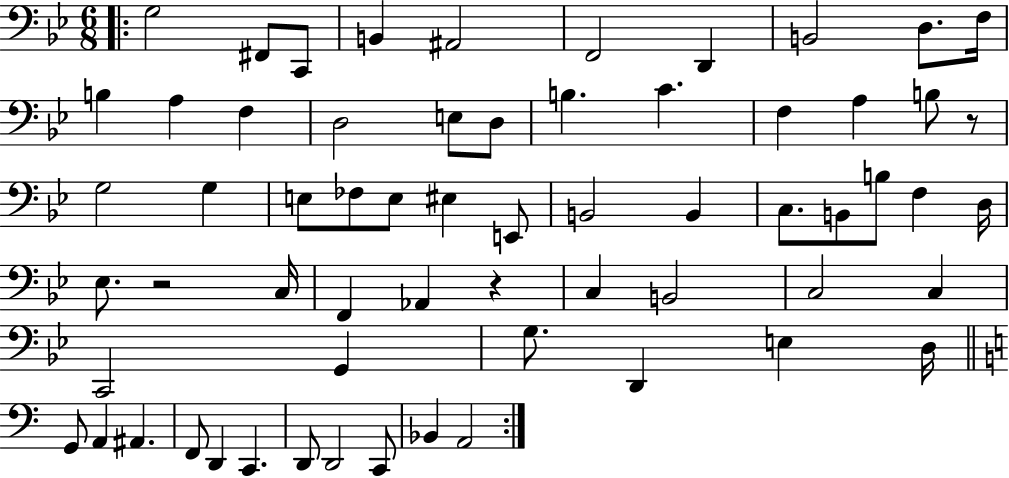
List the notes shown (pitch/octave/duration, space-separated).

G3/h F#2/e C2/e B2/q A#2/h F2/h D2/q B2/h D3/e. F3/s B3/q A3/q F3/q D3/h E3/e D3/e B3/q. C4/q. F3/q A3/q B3/e R/e G3/h G3/q E3/e Fb3/e E3/e E#3/q E2/e B2/h B2/q C3/e. B2/e B3/e F3/q D3/s Eb3/e. R/h C3/s F2/q Ab2/q R/q C3/q B2/h C3/h C3/q C2/h G2/q G3/e. D2/q E3/q D3/s G2/e A2/q A#2/q. F2/e D2/q C2/q. D2/e D2/h C2/e Bb2/q A2/h